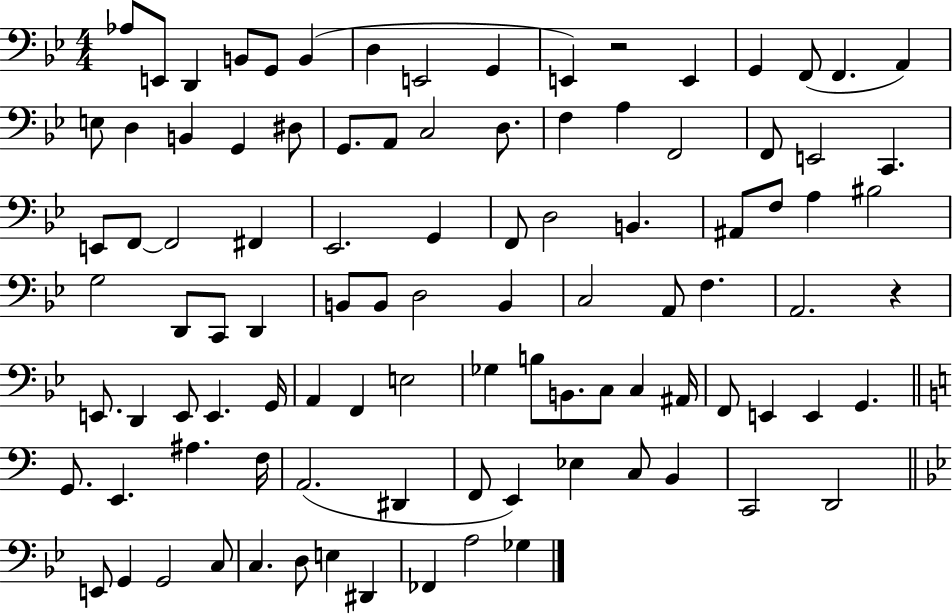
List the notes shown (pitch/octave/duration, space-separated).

Ab3/e E2/e D2/q B2/e G2/e B2/q D3/q E2/h G2/q E2/q R/h E2/q G2/q F2/e F2/q. A2/q E3/e D3/q B2/q G2/q D#3/e G2/e. A2/e C3/h D3/e. F3/q A3/q F2/h F2/e E2/h C2/q. E2/e F2/e F2/h F#2/q Eb2/h. G2/q F2/e D3/h B2/q. A#2/e F3/e A3/q B#3/h G3/h D2/e C2/e D2/q B2/e B2/e D3/h B2/q C3/h A2/e F3/q. A2/h. R/q E2/e. D2/q E2/e E2/q. G2/s A2/q F2/q E3/h Gb3/q B3/e B2/e. C3/e C3/q A#2/s F2/e E2/q E2/q G2/q. G2/e. E2/q. A#3/q. F3/s A2/h. D#2/q F2/e E2/q Eb3/q C3/e B2/q C2/h D2/h E2/e G2/q G2/h C3/e C3/q. D3/e E3/q D#2/q Fb2/q A3/h Gb3/q